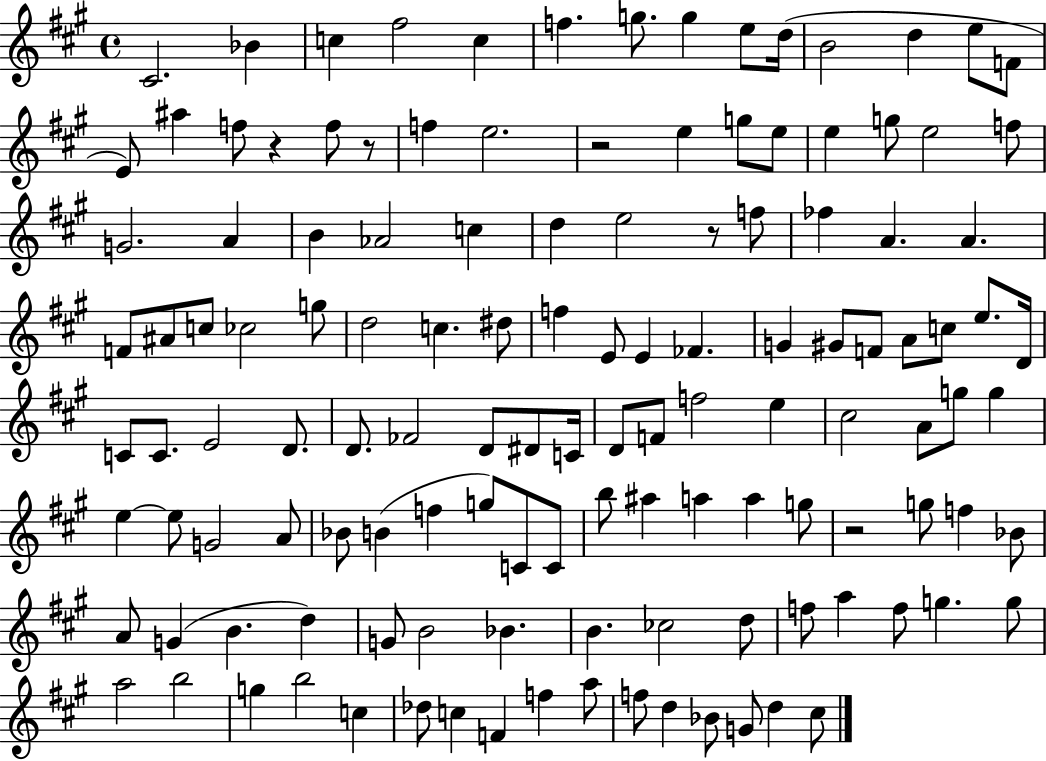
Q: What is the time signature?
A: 4/4